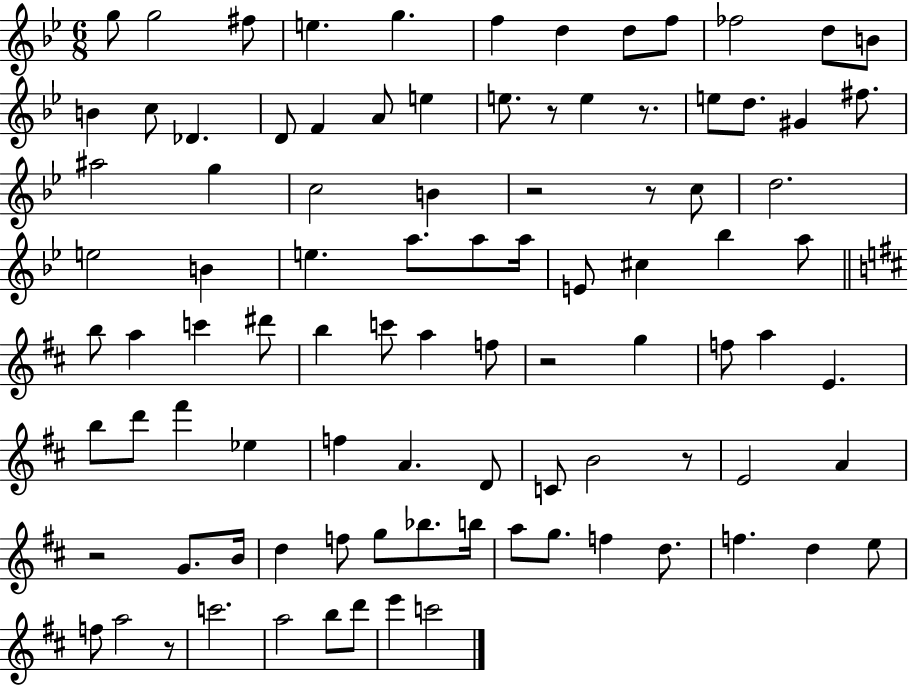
G5/e G5/h F#5/e E5/q. G5/q. F5/q D5/q D5/e F5/e Fb5/h D5/e B4/e B4/q C5/e Db4/q. D4/e F4/q A4/e E5/q E5/e. R/e E5/q R/e. E5/e D5/e. G#4/q F#5/e. A#5/h G5/q C5/h B4/q R/h R/e C5/e D5/h. E5/h B4/q E5/q. A5/e. A5/e A5/s E4/e C#5/q Bb5/q A5/e B5/e A5/q C6/q D#6/e B5/q C6/e A5/q F5/e R/h G5/q F5/e A5/q E4/q. B5/e D6/e F#6/q Eb5/q F5/q A4/q. D4/e C4/e B4/h R/e E4/h A4/q R/h G4/e. B4/s D5/q F5/e G5/e Bb5/e. B5/s A5/e G5/e. F5/q D5/e. F5/q. D5/q E5/e F5/e A5/h R/e C6/h. A5/h B5/e D6/e E6/q C6/h